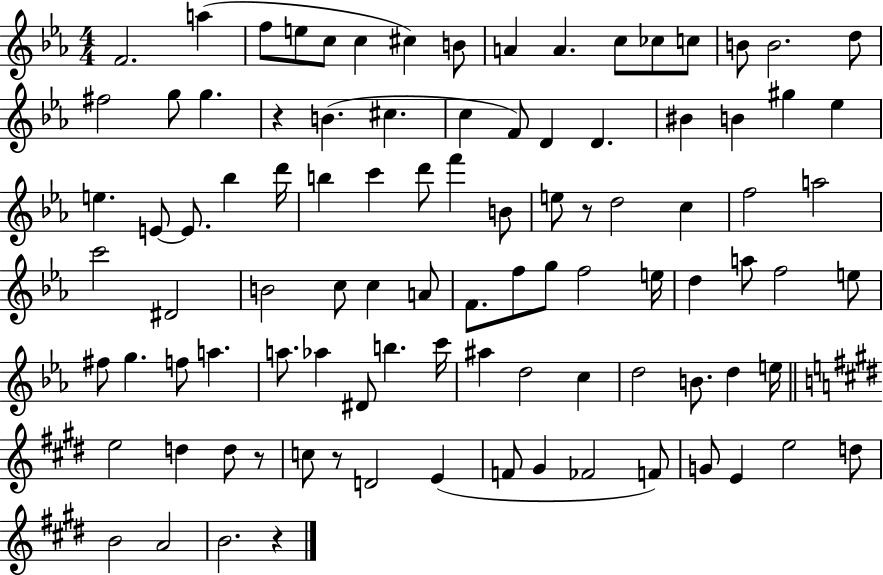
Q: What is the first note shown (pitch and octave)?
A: F4